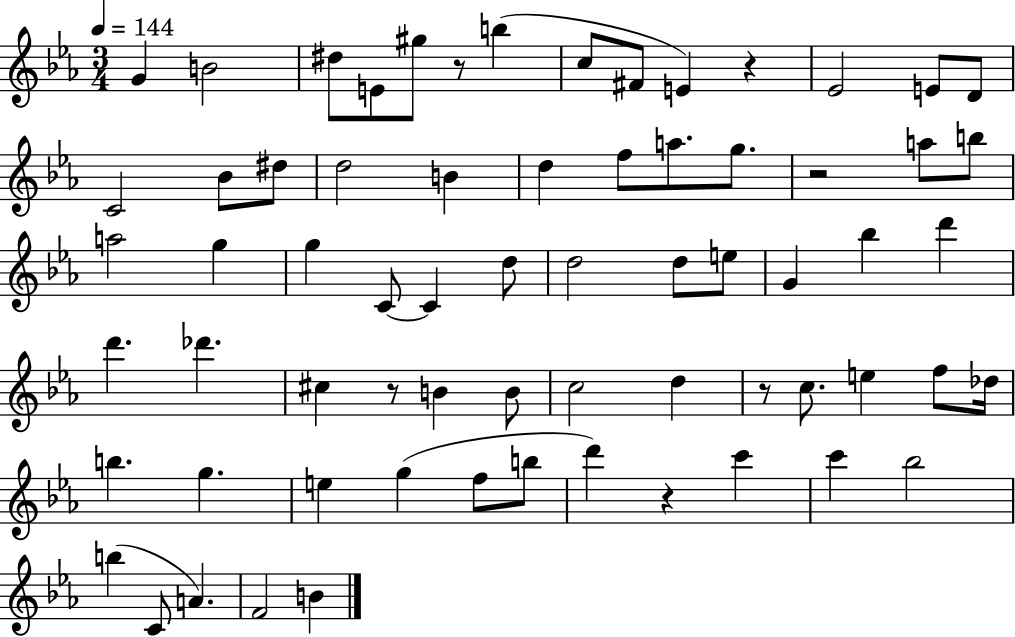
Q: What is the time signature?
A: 3/4